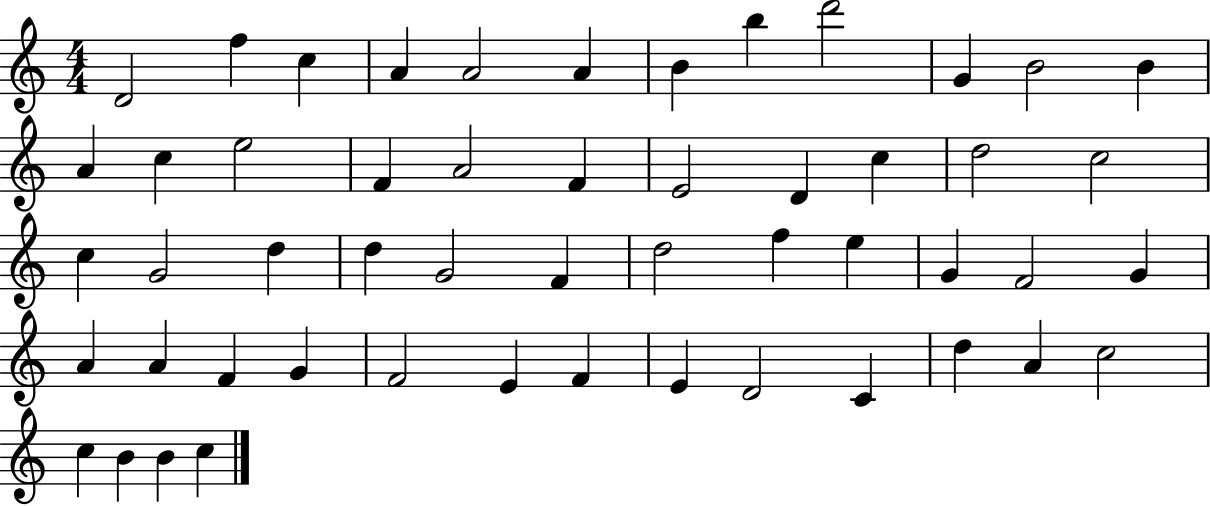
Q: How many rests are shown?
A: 0